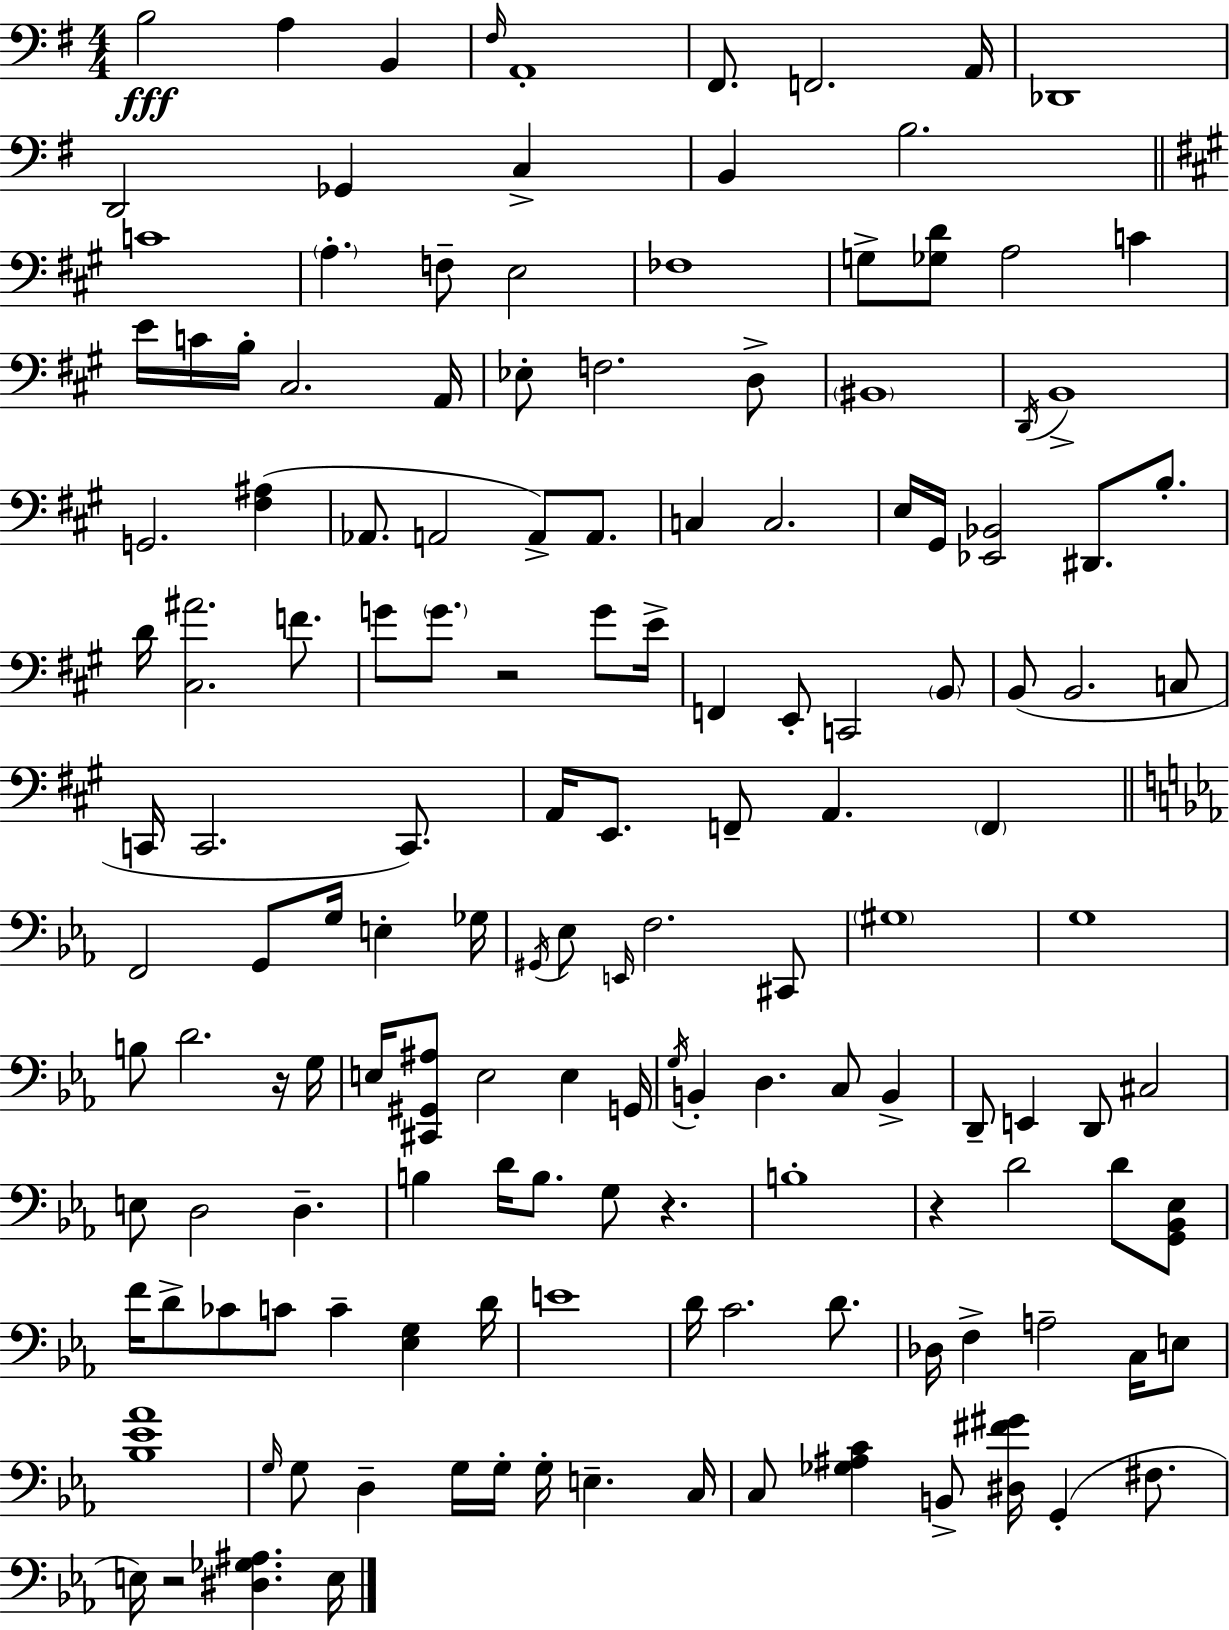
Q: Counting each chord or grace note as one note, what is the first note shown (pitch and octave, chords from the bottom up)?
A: B3